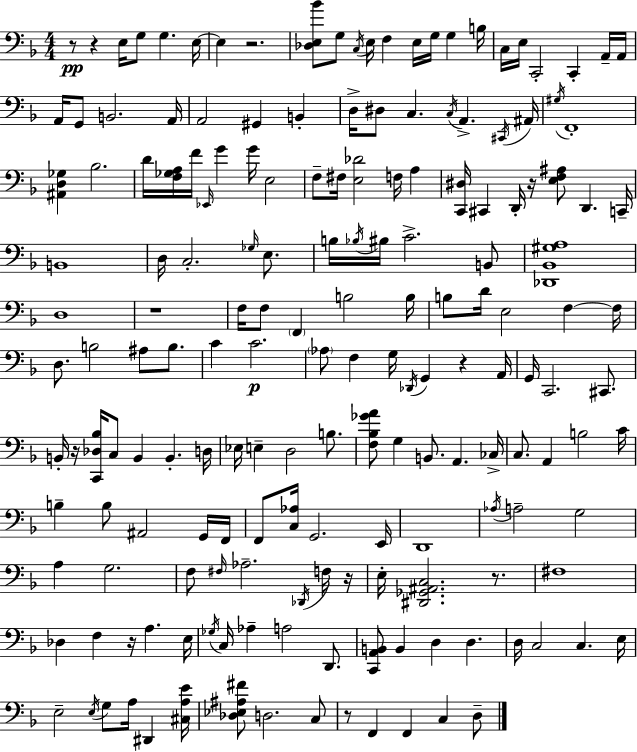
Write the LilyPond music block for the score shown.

{
  \clef bass
  \numericTimeSignature
  \time 4/4
  \key d \minor
  r8\pp r4 e16 g8 g4. e16~ | e4 r2. | <des e bes'>8 g8 \acciaccatura { c16 } e16 f4 e16 g16 g4 b16 | c16 e16 c,2-. c,4-. a,16-- a,16 | \break a,16 g,8 b,2. a,16 | a,2 gis,4 b,4-. | d16-> dis8 c4. \acciaccatura { c16 } a,4.-> \acciaccatura { cis,16 } ais,16 | \acciaccatura { gis16 } f,1-. | \break <ais, d ges>4 bes2. | d'16 <f ges a>16 f'16 \grace { ees,16 } g'4 g'16 e2 | f8-- fis16 <e des'>2 f16 a4 | <c, dis>16 cis,4 d,16-. r16 <e f ais>8 d,4. c,16-- | \break b,1 | d16 c2.-. \grace { ges16 } e8. | b16 \acciaccatura { bes16 } bis16 c'2.-> b,8 | <des, bes, gis a>1 | \break d1 | r1 | f16 f8 \parenthesize f,4 b2 b16 | b8 d'16 e2 f4~ f16 | \break d8. b2 ais8 b8. | c'4 c'2.\p | \parenthesize aes8 f4 g16 \acciaccatura { des,16 } g,4 r4 a,16 | g,16 c,2. cis,8. | \break b,16-. r16 <c, des bes>16 c8 b,4 b,4.-. d16 | ees16 e4-- d2 b8. | <f bes ges' a'>8 g4 b,8. a,4. ces16-> | c8. a,4 b2 c'16 | \break b4-- b8 ais,2 g,16 f,16 | f,8 <c aes>16 g,2. e,16 | d,1 | \acciaccatura { aes16 } a2-- g2 | \break a4 g2. | f8 \grace { fis16 } aes2.-- \acciaccatura { des,16 } f16 r16 | e16-. <dis, ges, ais, c>2. r8. | fis1 | \break des4 f4 r16 a4. e16 | \acciaccatura { ges16 } c16 aes4-- a2 d,8. | <c, a, b,>8 b,4 d4 d4. | d16 c2 c4. e16 | \break e2-- \acciaccatura { e16 } g8 a16 dis,4 <cis a e'>16 | <des ees ais fis'>8 d2. c8 | r8 f,4 f,4 c4 d8-- | \bar "|."
}